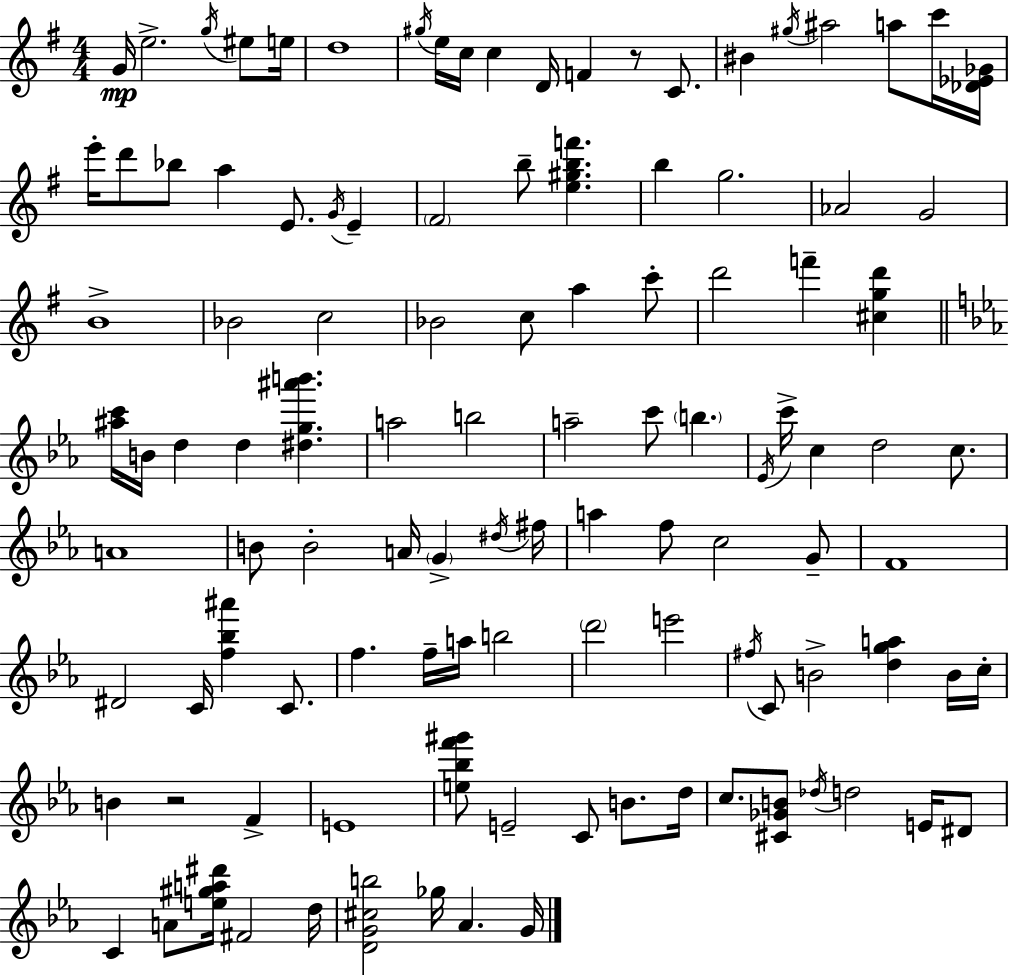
X:1
T:
M:4/4
L:1/8
K:G
!mp!G/2 !accent!e6 {/g/2} ^e =e/2 | d8 | {/^g/2} e/2 c/2 c2 D/2 =F2 z C3/2 | ^B2 {/^g/2} ^a4 =a c'/2 [_D_E_G]/2 |
.e'/2 d' _b a2 E3/2 {/G/2} !tenuto!E2 | F4 !tenuto!b [e^gb=f']3 | b2 g6 | _A4 G4 |
!accent!B8 | _B4 c4 | _B4 c a2 .c' | d'4 !tenuto!=f'2 [^cgd']2 ||
K:Eb
[^ac']/2 =B/2 d2 d2 [^dg^a'=b']3 | =a4 =b4 | !tenuto!=a4 c' =b3 | {/E/2} !accent!c'/2 c2 d4 c3/2 |
=A8 | =B .=B4 =A/2 !accent!G2 {/^d/2} ^f/2 | =a2 f c4 !tenuto!G | F8 |
^D4 C/2 [fb^a']2 C3/2 | f3 !tenuto!f/2 =a/2 =b4 | d'4 =e'4 | {/^f/2} C !accent!=B4 [dg=a]2 =B/2 .c/2 |
=B2 z4 !accent!F2 | =E8 | [=ebf'^g'] !tenuto!=E4 C =B3/2 d/2 | c3/2 [^C_G=B] {/_d/2} =d4 =E/2 ^D |
C2 =A [=e^g=a^d']/2 ^F4 =d/2 | [DG^c=b]4 _g/2 A3 =G/2 |]